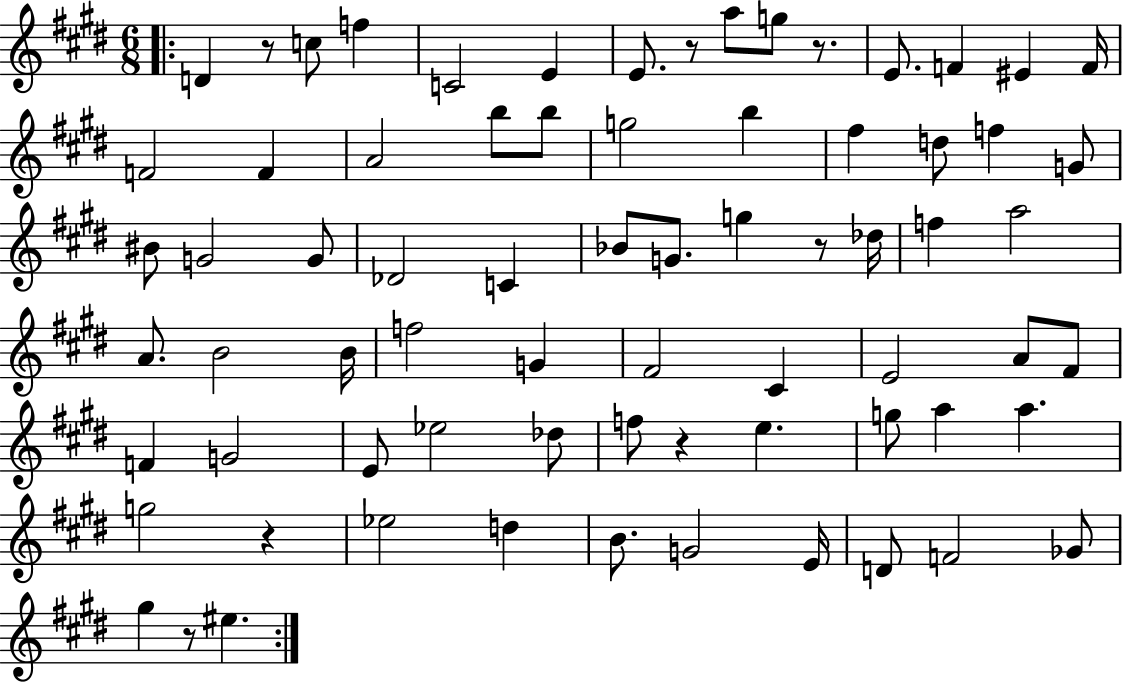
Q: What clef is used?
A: treble